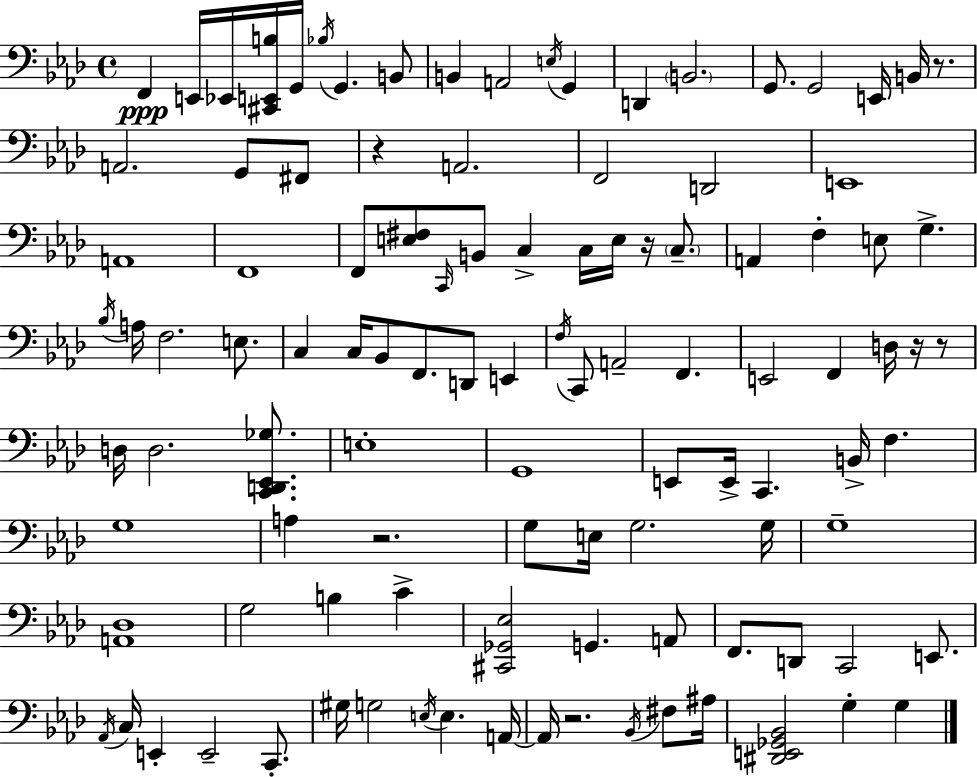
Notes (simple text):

F2/q E2/s Eb2/s [C#2,E2,B3]/s G2/s {Bb3/s} G2/q. B2/e B2/q A2/h {E3/s} G2/q D2/q B2/h. G2/e. G2/h E2/s B2/s R/e. A2/h. G2/e F#2/e R/q A2/h. F2/h D2/h E2/w A2/w F2/w F2/e [E3,F#3]/e {C2/s} B2/e C3/q C3/s E3/s R/s C3/e. A2/q F3/q E3/e G3/q. {Bb3/s} A3/s F3/h. E3/e. C3/q C3/s Bb2/e F2/e. D2/e E2/q {F3/s} C2/e A2/h F2/q. E2/h F2/q D3/s R/s R/e D3/s D3/h. [C2,D2,Eb2,Gb3]/e. E3/w G2/w E2/e E2/s C2/q. B2/s F3/q. G3/w A3/q R/h. G3/e E3/s G3/h. G3/s G3/w [A2,Db3]/w G3/h B3/q C4/q [C#2,Gb2,Eb3]/h G2/q. A2/e F2/e. D2/e C2/h E2/e. {Ab2/s} C3/s E2/q E2/h C2/e. G#3/s G3/h {E3/s} E3/q. A2/s A2/s R/h. {Bb2/s} F#3/e A#3/s [D#2,E2,Gb2,Bb2]/h G3/q G3/q